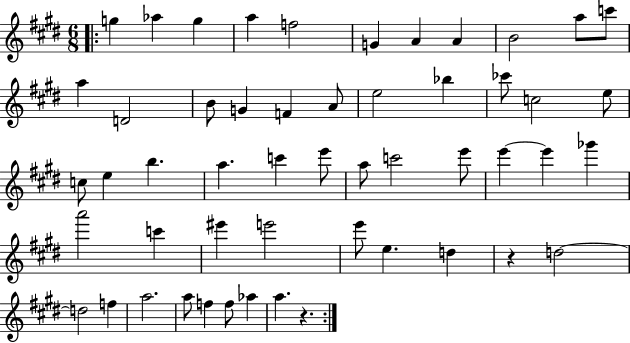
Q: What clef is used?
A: treble